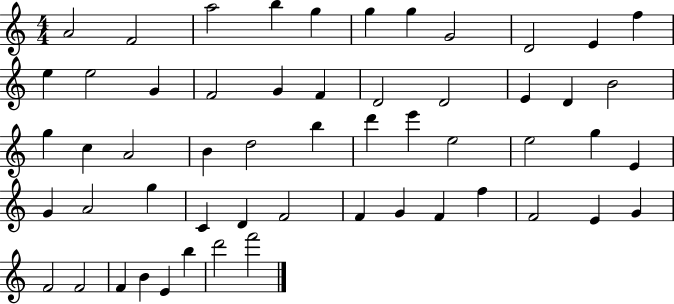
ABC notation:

X:1
T:
M:4/4
L:1/8
K:C
A4 F4 | a4 b2 g2 | g2 g2 G4 | D4 E2 f2 |
e2 e4 G2 | F4 G2 F2 | D4 D4 | E2 D2 B4 |
g2 c2 A4 | B2 d4 b2 | d'2 e'2 e4 | e4 g2 E2 |
G2 A4 g2 | C2 D2 F4 | F2 G2 F2 f2 | F4 E2 G2 |
F4 F4 | F2 B2 E2 b2 | d'4 f'4 |]